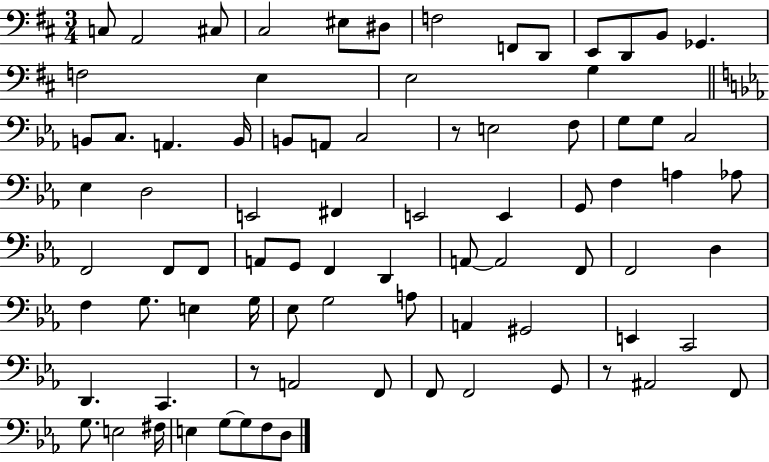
{
  \clef bass
  \numericTimeSignature
  \time 3/4
  \key d \major
  c8 a,2 cis8 | cis2 eis8 dis8 | f2 f,8 d,8 | e,8 d,8 b,8 ges,4. | \break f2 e4 | e2 g4 | \bar "||" \break \key c \minor b,8 c8. a,4. b,16 | b,8 a,8 c2 | r8 e2 f8 | g8 g8 c2 | \break ees4 d2 | e,2 fis,4 | e,2 e,4 | g,8 f4 a4 aes8 | \break f,2 f,8 f,8 | a,8 g,8 f,4 d,4 | a,8~ a,2 f,8 | f,2 d4 | \break f4 g8. e4 g16 | ees8 g2 a8 | a,4 gis,2 | e,4 c,2 | \break d,4. c,4. | r8 a,2 f,8 | f,8 f,2 g,8 | r8 ais,2 f,8 | \break g8. e2 fis16 | e4 g8~ g8 f8 d8 | \bar "|."
}